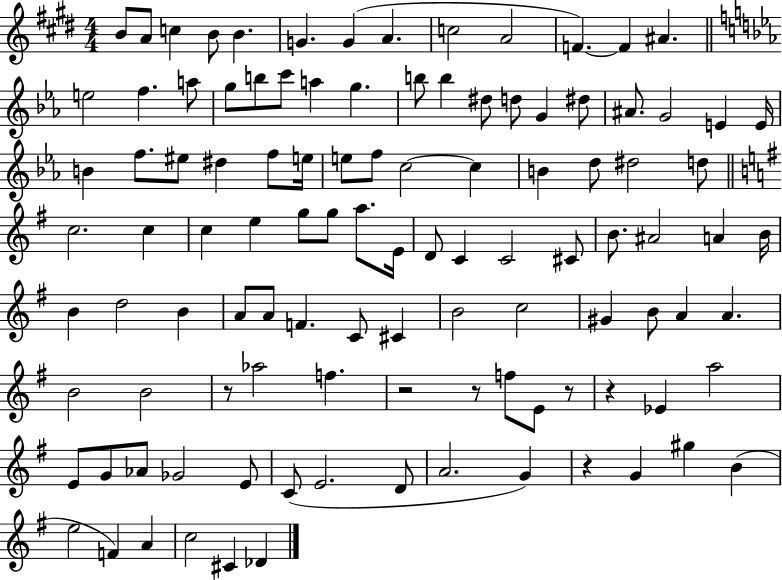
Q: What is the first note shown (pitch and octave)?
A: B4